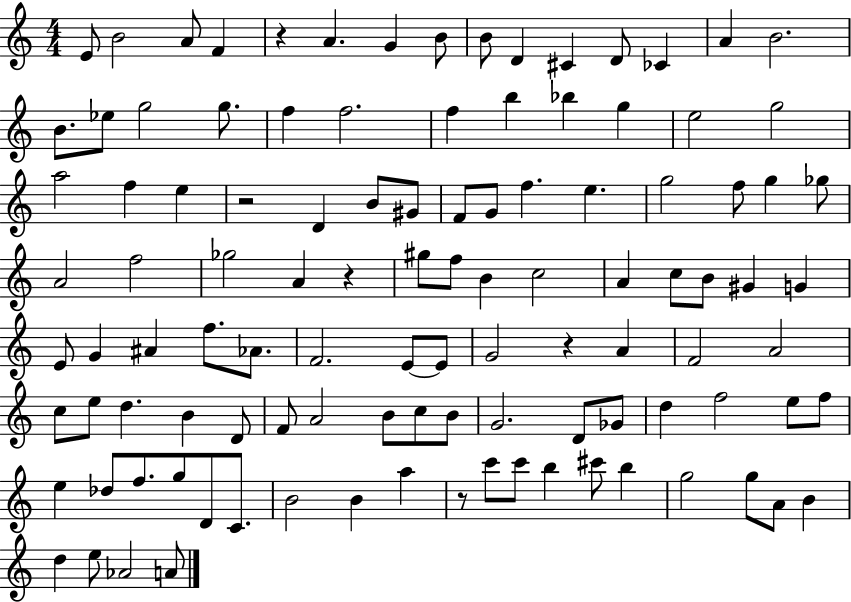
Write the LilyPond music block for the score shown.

{
  \clef treble
  \numericTimeSignature
  \time 4/4
  \key c \major
  e'8 b'2 a'8 f'4 | r4 a'4. g'4 b'8 | b'8 d'4 cis'4 d'8 ces'4 | a'4 b'2. | \break b'8. ees''8 g''2 g''8. | f''4 f''2. | f''4 b''4 bes''4 g''4 | e''2 g''2 | \break a''2 f''4 e''4 | r2 d'4 b'8 gis'8 | f'8 g'8 f''4. e''4. | g''2 f''8 g''4 ges''8 | \break a'2 f''2 | ges''2 a'4 r4 | gis''8 f''8 b'4 c''2 | a'4 c''8 b'8 gis'4 g'4 | \break e'8 g'4 ais'4 f''8. aes'8. | f'2. e'8~ e'8 | g'2 r4 a'4 | f'2 a'2 | \break c''8 e''8 d''4. b'4 d'8 | f'8 a'2 b'8 c''8 b'8 | g'2. d'8 ges'8 | d''4 f''2 e''8 f''8 | \break e''4 des''8 f''8. g''8 d'8 c'8. | b'2 b'4 a''4 | r8 c'''8 c'''8 b''4 cis'''8 b''4 | g''2 g''8 a'8 b'4 | \break d''4 e''8 aes'2 a'8 | \bar "|."
}